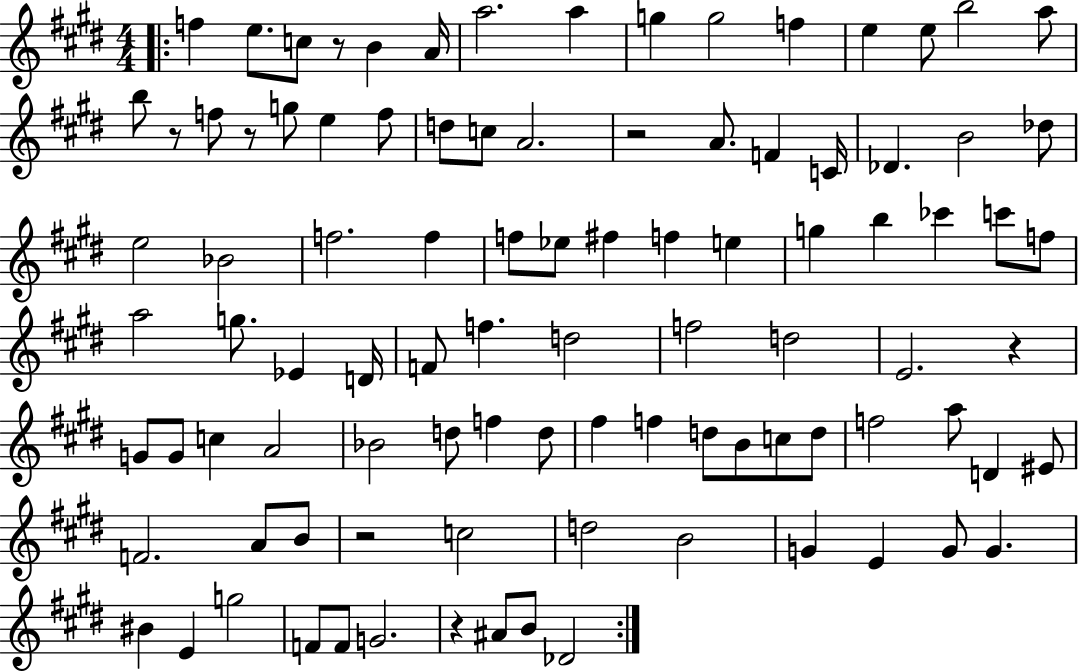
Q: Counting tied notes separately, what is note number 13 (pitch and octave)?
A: B5